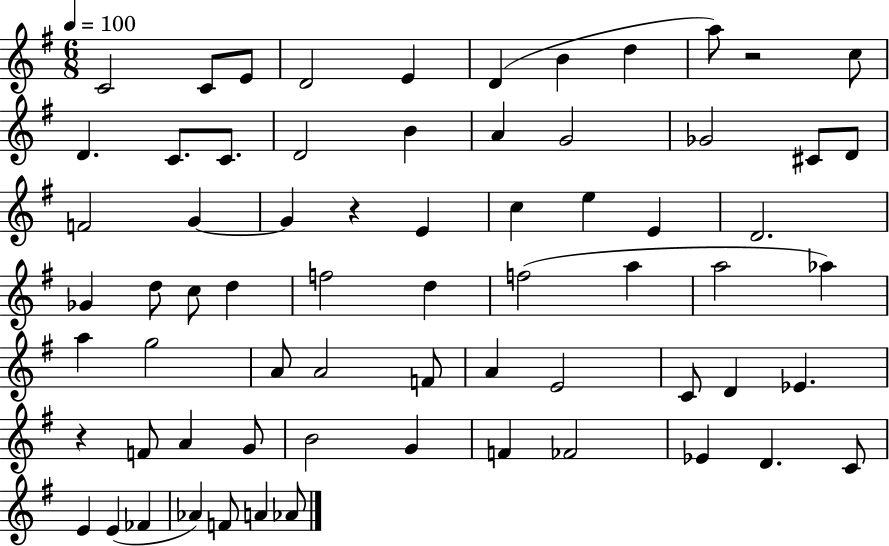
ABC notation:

X:1
T:
M:6/8
L:1/8
Q:1/4=100
K:G
C4 C E | D4 E2 | (D2 B2 d2 | a) z4 c |
D3 C3/2 C3/2 | D4 B2 | A2 G4 | _G4 ^C D |
=F4 G2- | G2 z2 E2 | c2 e2 E2 | D6 |
_G2 d c d2 | =f4 d2 | (=f4 a2 | a4 _a2) |
a2 g4 | A A4 =F | A2 E4 | C D2 _E3 |
z2 =F A2 G | B4 G2 | =F2 _F4 | _E2 D3 C |
E2 (E2 _F2 | _A2) =F =A2 _A |]